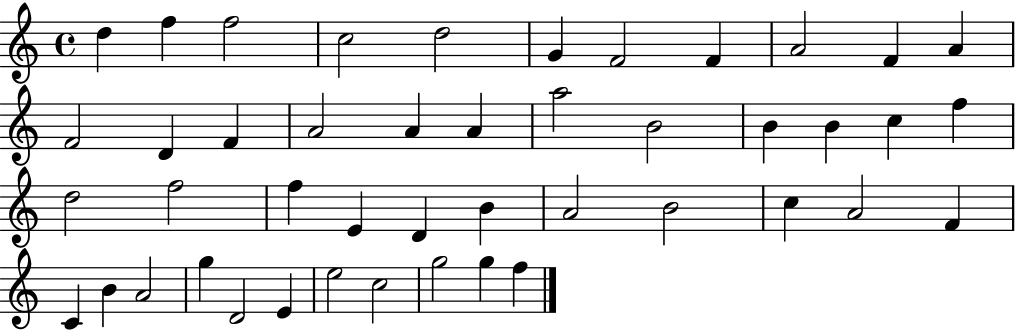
{
  \clef treble
  \time 4/4
  \defaultTimeSignature
  \key c \major
  d''4 f''4 f''2 | c''2 d''2 | g'4 f'2 f'4 | a'2 f'4 a'4 | \break f'2 d'4 f'4 | a'2 a'4 a'4 | a''2 b'2 | b'4 b'4 c''4 f''4 | \break d''2 f''2 | f''4 e'4 d'4 b'4 | a'2 b'2 | c''4 a'2 f'4 | \break c'4 b'4 a'2 | g''4 d'2 e'4 | e''2 c''2 | g''2 g''4 f''4 | \break \bar "|."
}